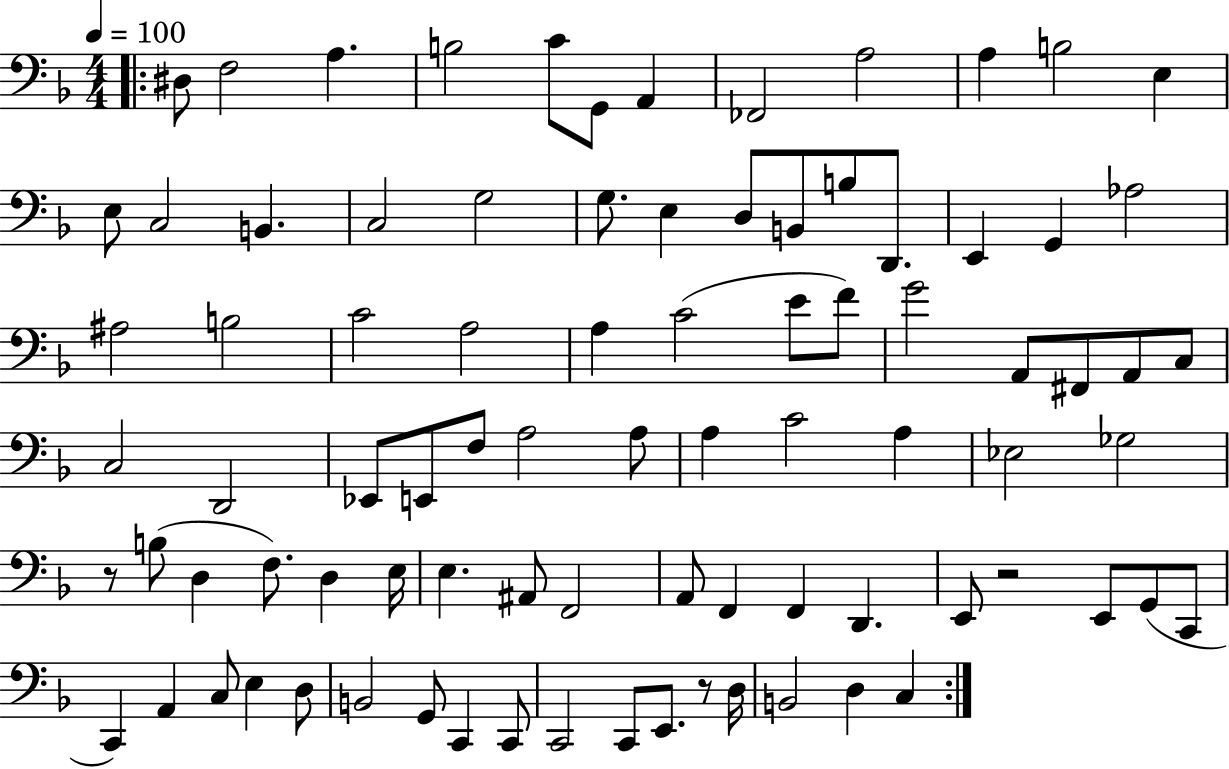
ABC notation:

X:1
T:
M:4/4
L:1/8
Q:1/4=100
K:F clef=bass
|: ^D, F,4 A,3 | =B,4 C G,, A,,2 | _F,,4 A,4 | A,2 =B,4 E,2 |
E, C,4 =B,,3 | C,4 G,4 | G,3/2 E,2 D, =B,, =B, D,,3/2 | E,,2 G,,2 _A,4 |
^A,4 =B,4 | C4 A,4 | A,2 (C4 E F) | G4 A,, ^F,, A,, C, |
C,4 D,,4 | _E,, =E,, F, A,4 A, | A,2 C4 A,2 | _E,4 _G,4 |
z (=B, D,2 F,3/2) D,2 E,/2 | E,3 ^A,, F,,4 | A,, F,,2 F,,2 D,,3 | E,, z4 E,, (G,, C,, |
C,,2) A,,2 C, E,2 D, | =B,,4 G,, C,,2 C,, | C,,4 C,, E,,3/2 z D,/2 | =B,,4 D,2 C,2 :|